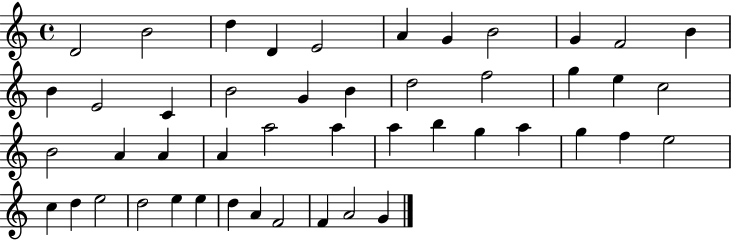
{
  \clef treble
  \time 4/4
  \defaultTimeSignature
  \key c \major
  d'2 b'2 | d''4 d'4 e'2 | a'4 g'4 b'2 | g'4 f'2 b'4 | \break b'4 e'2 c'4 | b'2 g'4 b'4 | d''2 f''2 | g''4 e''4 c''2 | \break b'2 a'4 a'4 | a'4 a''2 a''4 | a''4 b''4 g''4 a''4 | g''4 f''4 e''2 | \break c''4 d''4 e''2 | d''2 e''4 e''4 | d''4 a'4 f'2 | f'4 a'2 g'4 | \break \bar "|."
}